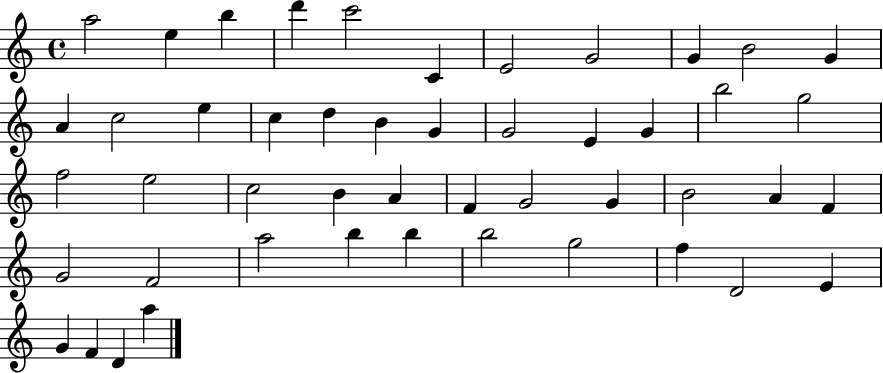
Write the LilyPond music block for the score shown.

{
  \clef treble
  \time 4/4
  \defaultTimeSignature
  \key c \major
  a''2 e''4 b''4 | d'''4 c'''2 c'4 | e'2 g'2 | g'4 b'2 g'4 | \break a'4 c''2 e''4 | c''4 d''4 b'4 g'4 | g'2 e'4 g'4 | b''2 g''2 | \break f''2 e''2 | c''2 b'4 a'4 | f'4 g'2 g'4 | b'2 a'4 f'4 | \break g'2 f'2 | a''2 b''4 b''4 | b''2 g''2 | f''4 d'2 e'4 | \break g'4 f'4 d'4 a''4 | \bar "|."
}